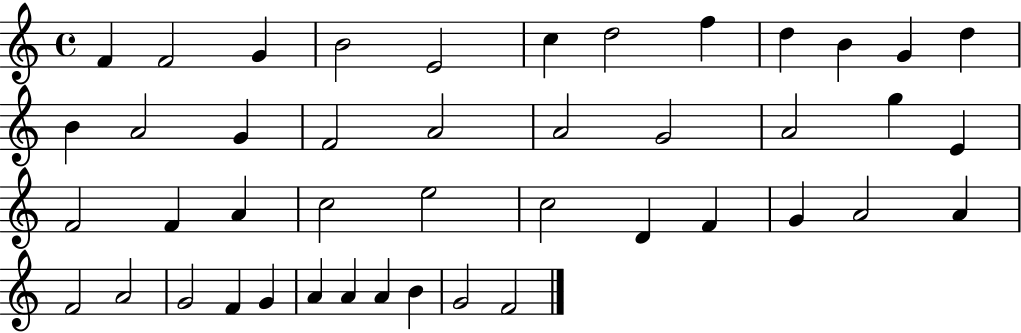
X:1
T:
M:C
L:1/8
K:C
F2 F4 G2 | B4 E4 | c2 d4 f2 | d2 B2 G2 d2 |
B2 A4 G2 | F4 A4 | A4 G4 | A4 g2 E2 |
F4 F2 A2 | c4 e4 | c4 D2 F2 | G2 A4 A2 |
F4 A4 | G4 F2 G2 | A2 A2 A2 B2 | G4 F4 |]